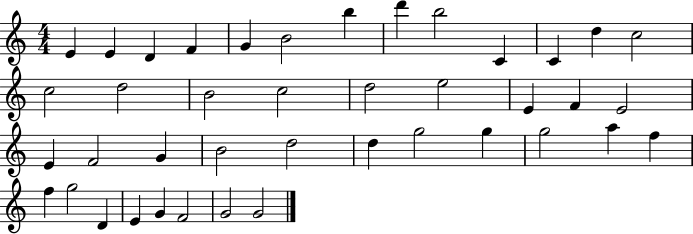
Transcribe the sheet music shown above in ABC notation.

X:1
T:
M:4/4
L:1/8
K:C
E2 E2 D2 F2 | G2 B4 b2 | d'2 b4 C2 | C2 d2 c4 |
c4 d4 | B4 c4 | d4 e4 | E2 F2 E4 |
E2 F4 G2 | B4 d4 | d2 g4 g2 | g4 a2 f2 |
f2 g4 D2 | E2 G2 F4 | G4 G4 |]